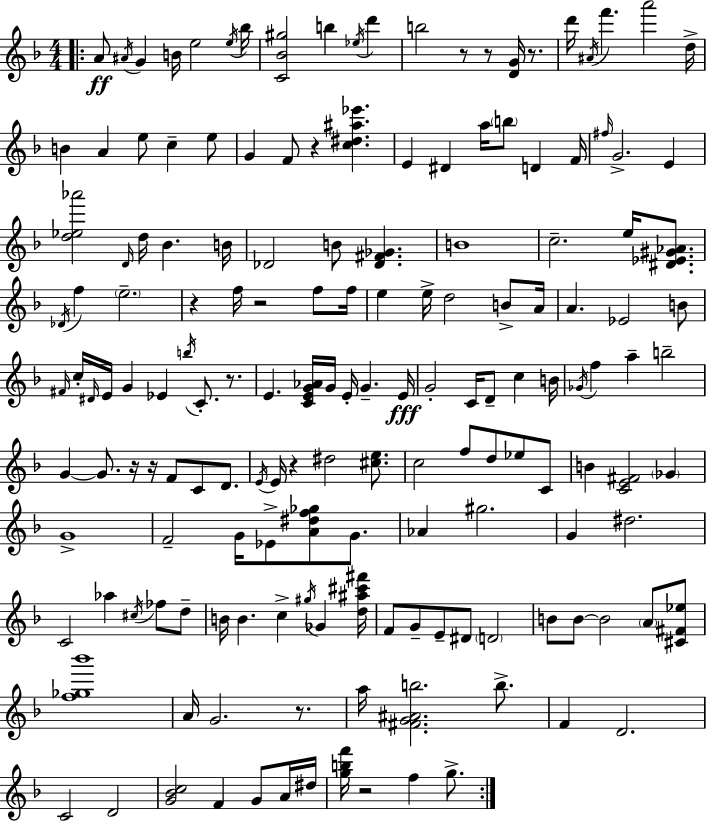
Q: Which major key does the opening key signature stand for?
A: F major